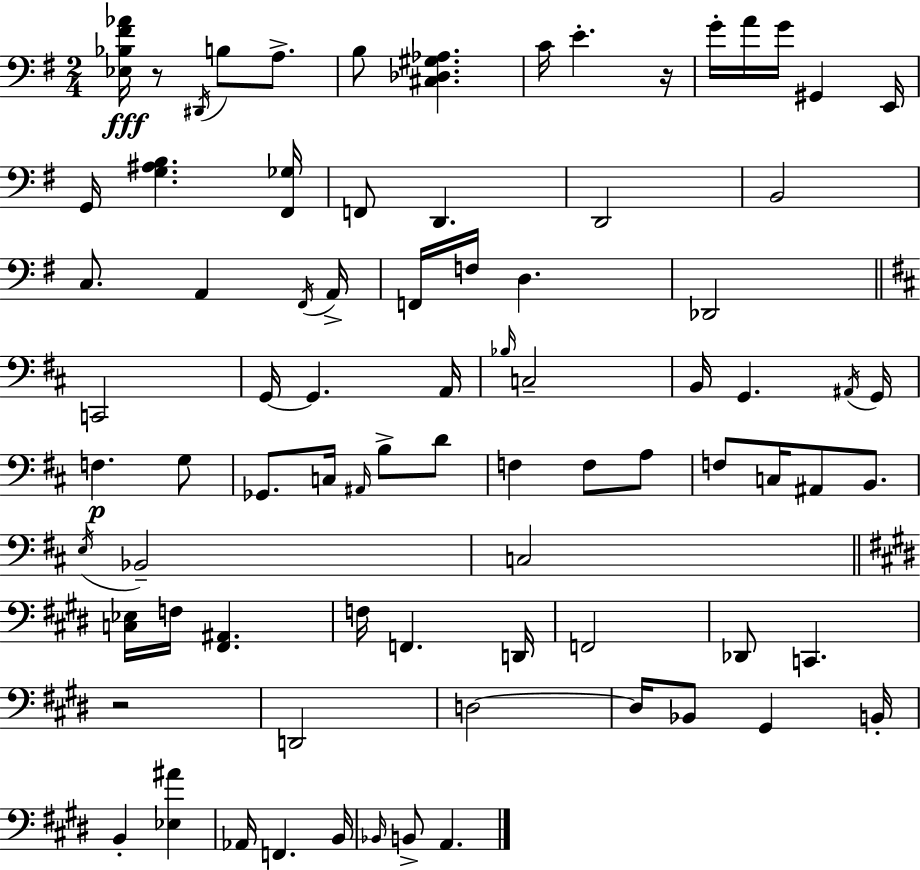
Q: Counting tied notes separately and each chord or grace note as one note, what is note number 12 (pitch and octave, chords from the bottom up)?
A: G#2